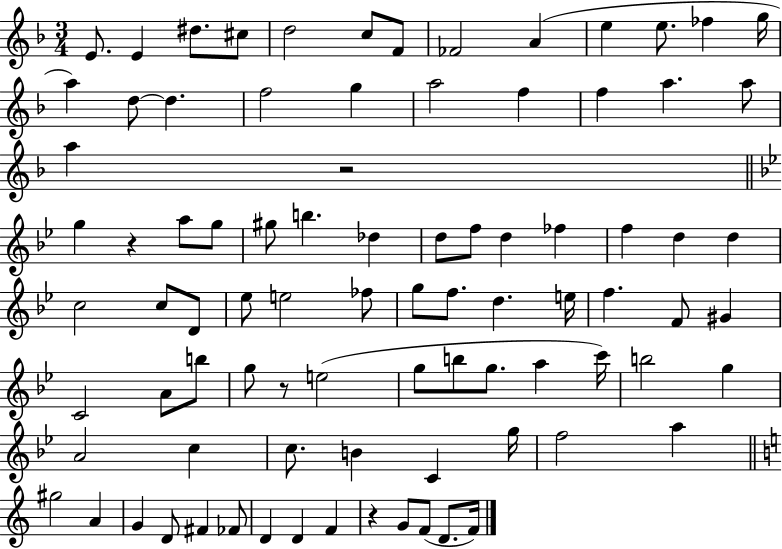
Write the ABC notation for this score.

X:1
T:
M:3/4
L:1/8
K:F
E3/2 E2 ^d3/2 ^c | d4 c F | _F4 (A2 | e2 e3/2 _f2 g/2 |
a2) d- d3 | f4 g2 | a4 f2 | f2 a3 a |
a2 z4 ||
K:Bb
g2 z2 a g | ^g =b3 _d2 | d f d2 _f2 | f2 d2 d2 |
c4 c D | e =e4 _f | g f3/2 d3 =e/2 | f3 F ^G2 |
C4 A =b | g z (=e4 | g =b g3/2 a2 c'/2) | =b4 g2 |
A4 c2 | c3/2 =B2 C2 g/2 | f4 a2 ||
K:C
^g4 A2 | G2 D ^F2 _F | D2 D2 F2 | z2 G (F D3/2 F/2) |]